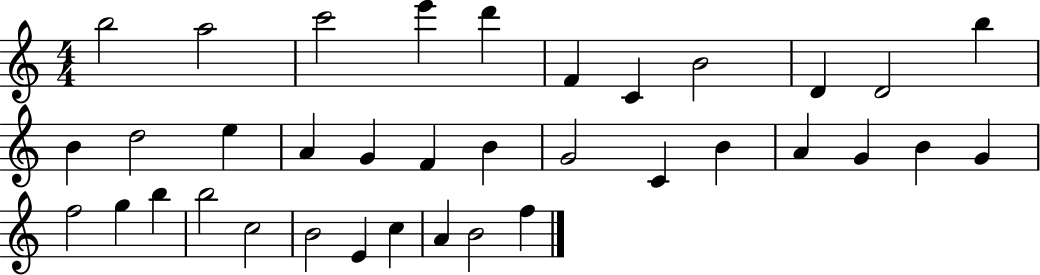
{
  \clef treble
  \numericTimeSignature
  \time 4/4
  \key c \major
  b''2 a''2 | c'''2 e'''4 d'''4 | f'4 c'4 b'2 | d'4 d'2 b''4 | \break b'4 d''2 e''4 | a'4 g'4 f'4 b'4 | g'2 c'4 b'4 | a'4 g'4 b'4 g'4 | \break f''2 g''4 b''4 | b''2 c''2 | b'2 e'4 c''4 | a'4 b'2 f''4 | \break \bar "|."
}